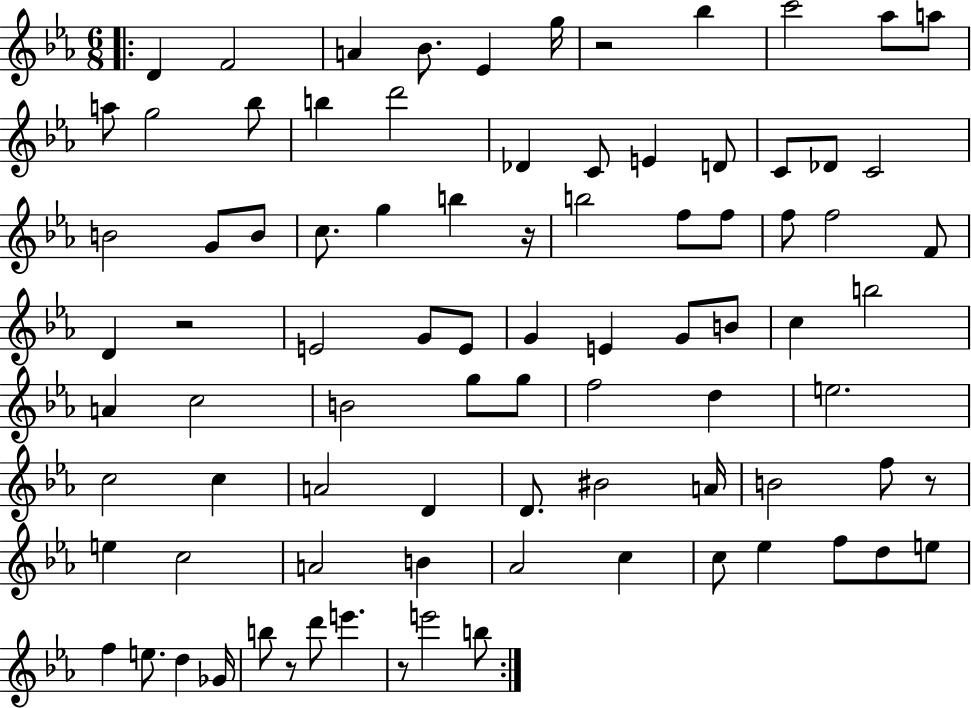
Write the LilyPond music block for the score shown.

{
  \clef treble
  \numericTimeSignature
  \time 6/8
  \key ees \major
  \repeat volta 2 { \bar ".|:" d'4 f'2 | a'4 bes'8. ees'4 g''16 | r2 bes''4 | c'''2 aes''8 a''8 | \break a''8 g''2 bes''8 | b''4 d'''2 | des'4 c'8 e'4 d'8 | c'8 des'8 c'2 | \break b'2 g'8 b'8 | c''8. g''4 b''4 r16 | b''2 f''8 f''8 | f''8 f''2 f'8 | \break d'4 r2 | e'2 g'8 e'8 | g'4 e'4 g'8 b'8 | c''4 b''2 | \break a'4 c''2 | b'2 g''8 g''8 | f''2 d''4 | e''2. | \break c''2 c''4 | a'2 d'4 | d'8. bis'2 a'16 | b'2 f''8 r8 | \break e''4 c''2 | a'2 b'4 | aes'2 c''4 | c''8 ees''4 f''8 d''8 e''8 | \break f''4 e''8. d''4 ges'16 | b''8 r8 d'''8 e'''4. | r8 e'''2 b''8 | }
}